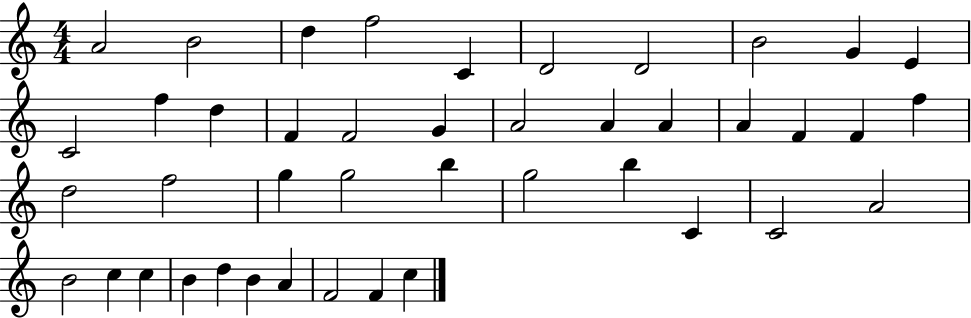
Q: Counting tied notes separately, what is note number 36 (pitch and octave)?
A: C5